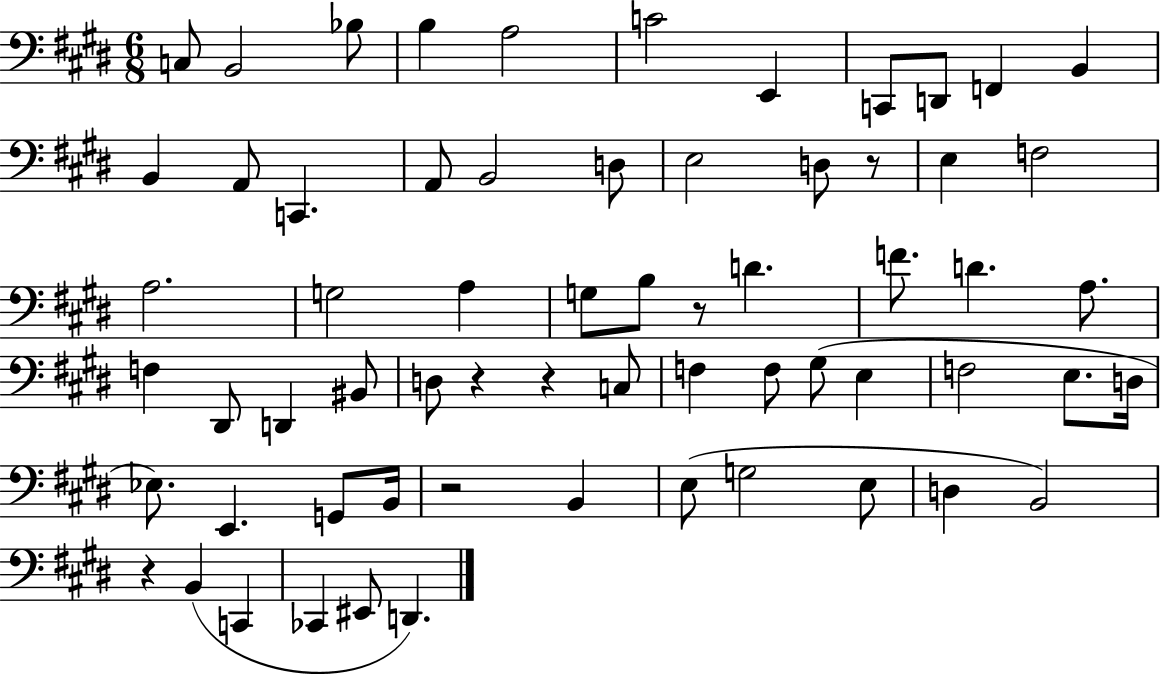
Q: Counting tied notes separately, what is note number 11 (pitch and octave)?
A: B2